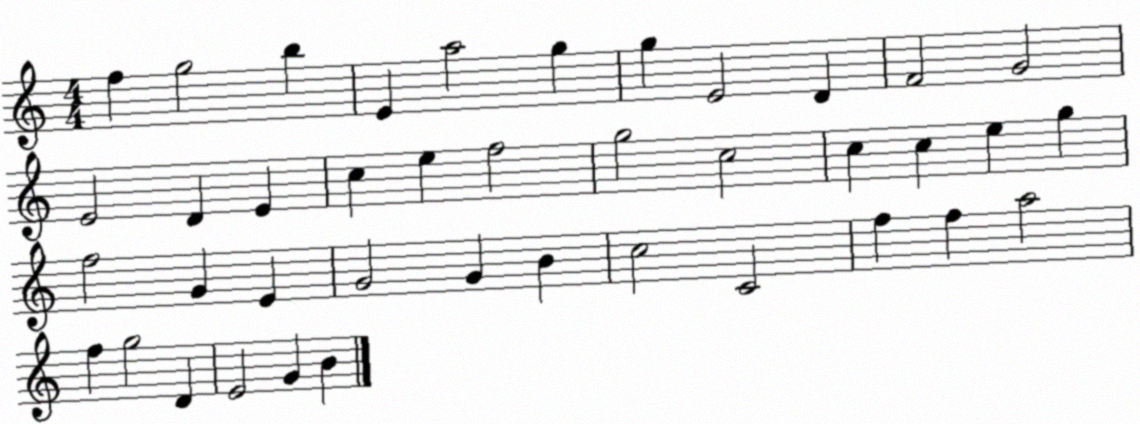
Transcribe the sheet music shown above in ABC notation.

X:1
T:
M:4/4
L:1/8
K:C
f2 g4 b2 | E2 a4 g2 | g2 E4 D2 | F4 G4 |
E4 D2 E2 | c2 e2 f4 | g4 c4 | c2 c2 e2 g2 |
f4 G2 E2 | G4 G2 B2 | c4 C4 | f2 f2 a4 |
f2 g4 D2 | E4 G2 B2 |]